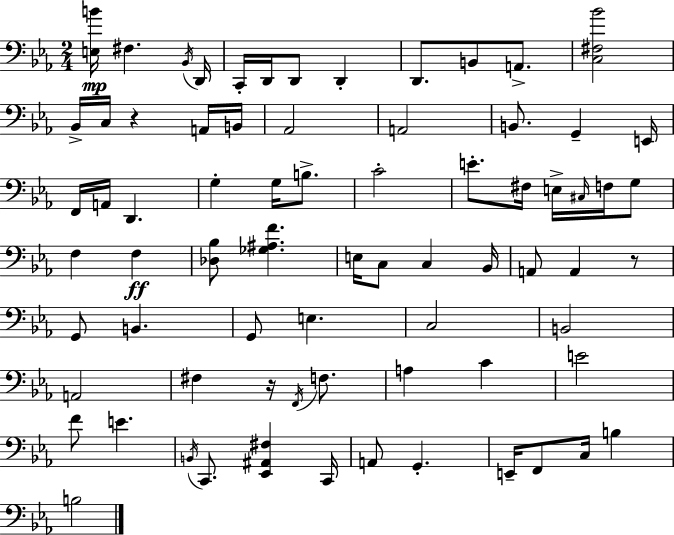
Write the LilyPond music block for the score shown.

{
  \clef bass
  \numericTimeSignature
  \time 2/4
  \key c \minor
  <e b'>16\mp fis4. \acciaccatura { bes,16 } d,16 | c,16-. d,16 d,8 d,4-. | d,8. b,8 a,8.-> | <c fis bes'>2 | \break bes,16-> c16 r4 a,16 b,16 | aes,2 | a,2 | b,8. g,4-- e,16 | \break f,16 a,16 d,4. | g4-. g16 b8.-> | c'2-. | e'8.-. fis16 e16-> \grace { cis16 } f16 g8 | \break f4 f4\ff | <des bes>8 <ges ais f'>4. | e16 c8 c4 bes,16 | a,8 a,4 r8 | \break g,8 b,4. | g,8 e4. | c2 | b,2 | \break a,2 | fis4 r16 \acciaccatura { f,16 } f8. | a4 c'4 | e'2 | \break f'8 e'4. | \acciaccatura { b,16 } c,8. <ees, ais, fis>4 c,16 | a,8 g,4.-. | e,16-- f,8 c16 b4 | \break b2 | \bar "|."
}